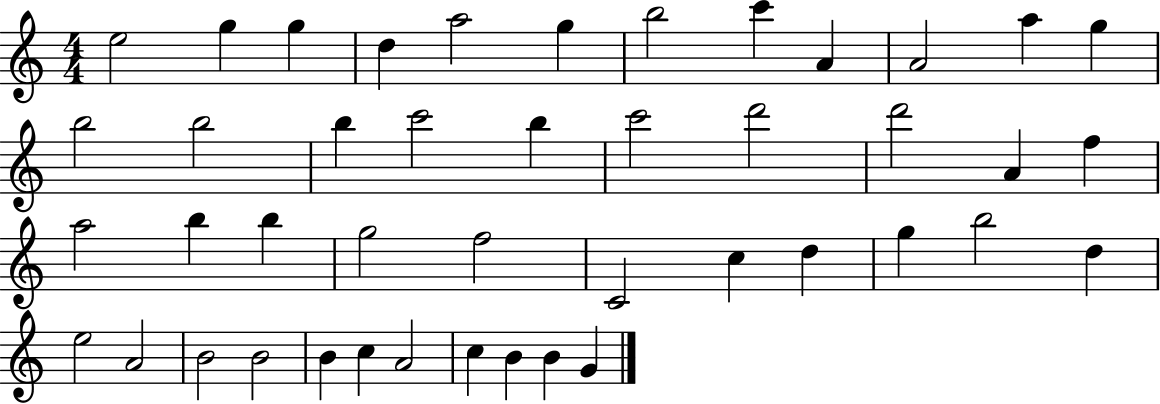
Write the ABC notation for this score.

X:1
T:
M:4/4
L:1/8
K:C
e4 g2 g2 | d2 a4 g2 | b4 c'2 A2 | A4 a2 g2 |
b4 b4 | b2 c'4 b2 | c'4 d'4 | d'4 A2 f2 |
a4 b2 b2 | g4 f4 | C4 c2 d2 | g2 b4 d2 |
e4 A4 | B4 B4 | B2 c2 A4 | c2 B2 B2 G2 |]